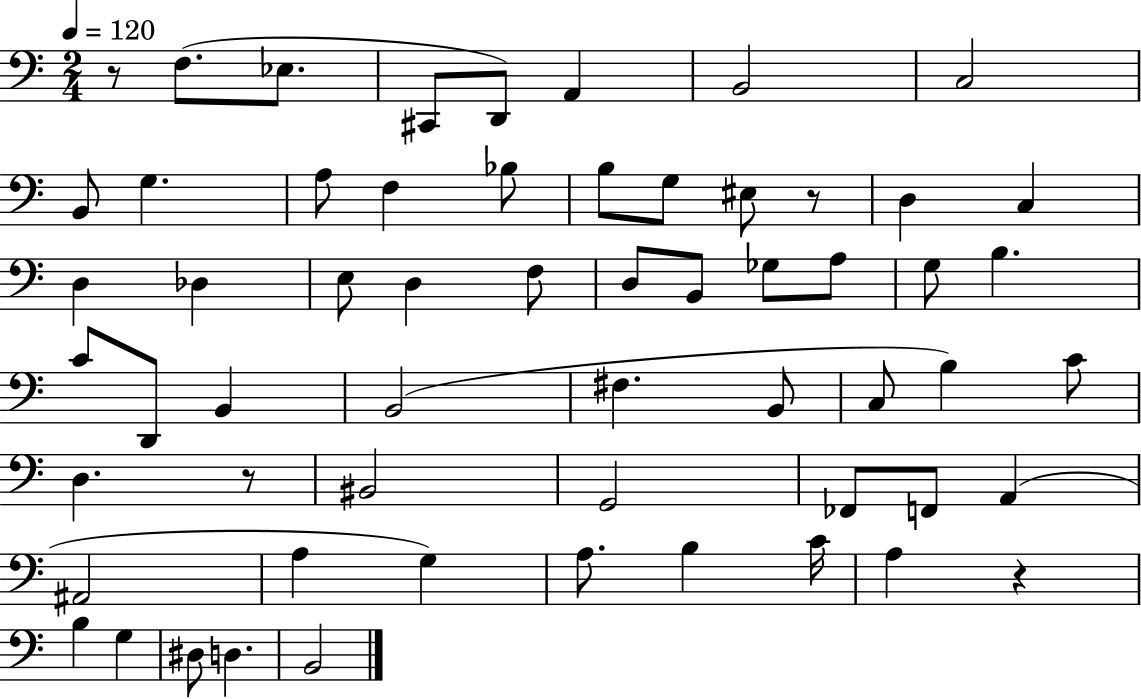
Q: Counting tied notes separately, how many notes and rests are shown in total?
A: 59